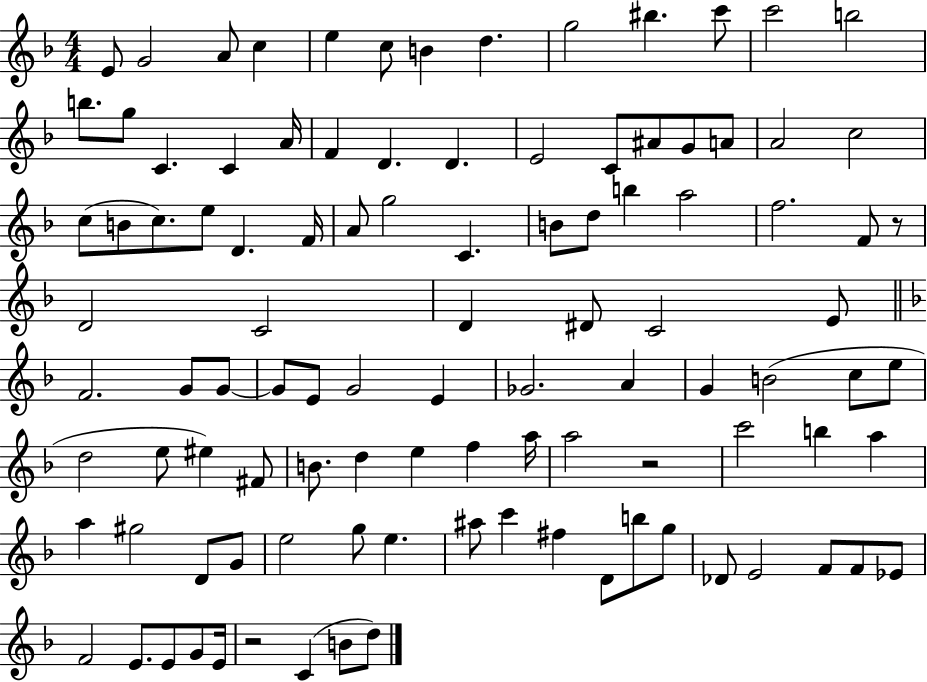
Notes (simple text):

E4/e G4/h A4/e C5/q E5/q C5/e B4/q D5/q. G5/h B#5/q. C6/e C6/h B5/h B5/e. G5/e C4/q. C4/q A4/s F4/q D4/q. D4/q. E4/h C4/e A#4/e G4/e A4/e A4/h C5/h C5/e B4/e C5/e. E5/e D4/q. F4/s A4/e G5/h C4/q. B4/e D5/e B5/q A5/h F5/h. F4/e R/e D4/h C4/h D4/q D#4/e C4/h E4/e F4/h. G4/e G4/e G4/e E4/e G4/h E4/q Gb4/h. A4/q G4/q B4/h C5/e E5/e D5/h E5/e E#5/q F#4/e B4/e. D5/q E5/q F5/q A5/s A5/h R/h C6/h B5/q A5/q A5/q G#5/h D4/e G4/e E5/h G5/e E5/q. A#5/e C6/q F#5/q D4/e B5/e G5/e Db4/e E4/h F4/e F4/e Eb4/e F4/h E4/e. E4/e G4/e E4/s R/h C4/q B4/e D5/e